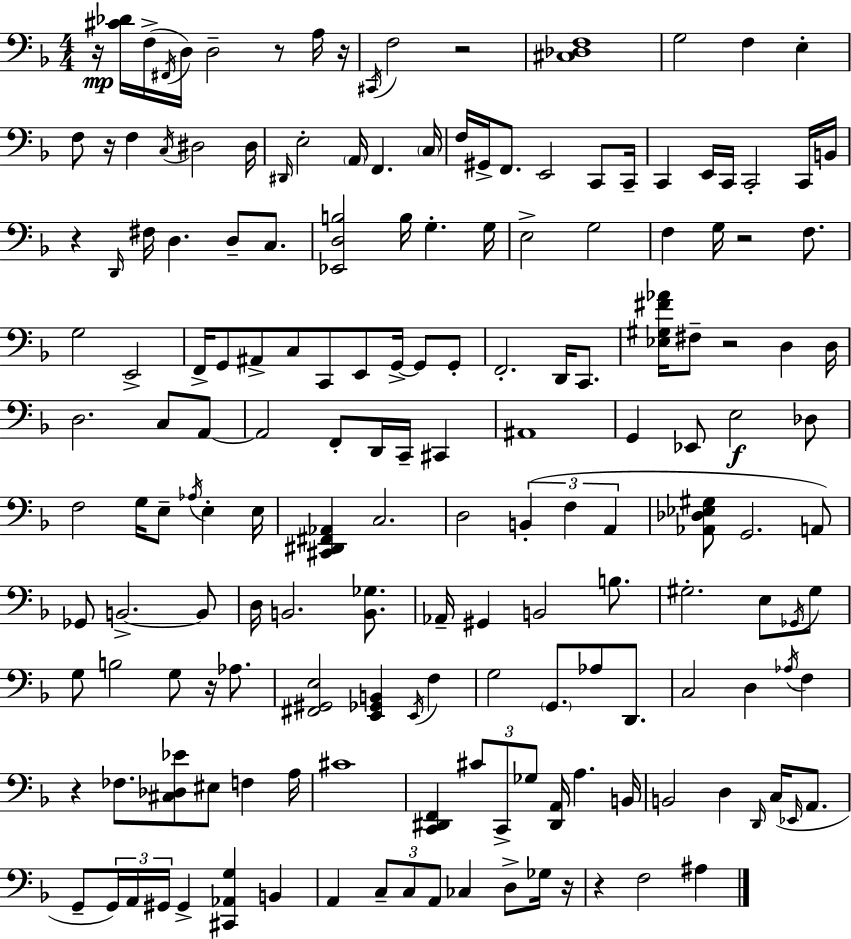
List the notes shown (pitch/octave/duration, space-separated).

R/s [C#4,Db4]/s F3/s {F#2/s} D3/s D3/h R/e A3/s R/s {C#2/s} F3/h R/h [C#3,Db3,F3]/w G3/h F3/q E3/q F3/e R/s F3/q {C3/s} D#3/h D#3/s {D#2/s} E3/h A2/s F2/q. C3/s F3/s G#2/s F2/e. E2/h C2/e C2/s C2/q E2/s C2/s C2/h C2/s B2/s R/q {D2/s} F#3/s D3/q. D3/e C3/e. [Eb2,D3,B3]/h B3/s G3/q. G3/s E3/h G3/h F3/q G3/s R/h F3/e. G3/h E2/h F2/s G2/e A#2/e C3/e C2/e E2/e G2/s G2/e G2/e F2/h. D2/s C2/e. [Eb3,G#3,F#4,Ab4]/s F#3/e R/h D3/q D3/s D3/h. C3/e A2/e A2/h F2/e D2/s C2/s C#2/q A#2/w G2/q Eb2/e E3/h Db3/e F3/h G3/s E3/e {Ab3/s} E3/q E3/s [C#2,D#2,F#2,Ab2]/q C3/h. D3/h 3(B2/q F3/q A2/q) [Ab2,Db3,Eb3,G#3]/e G2/h. A2/e Gb2/e B2/h. B2/e D3/s B2/h. [B2,Gb3]/e. Ab2/s G#2/q B2/h B3/e. G#3/h. E3/e {Gb2/s} G#3/e G3/e B3/h G3/e R/s Ab3/e. [F#2,G#2,E3]/h [E2,Gb2,B2]/q {E2/s} F3/q G3/h G2/e. Ab3/e D2/e. C3/h D3/q {Ab3/s} F3/q R/q Fb3/e. [C#3,Db3,Eb4]/e E#3/e F3/q A3/s C#4/w [C2,D#2,F2]/q 3(C#4/e C2/e Gb3/e) [D#2,A2]/s A3/q. B2/s B2/h D3/q {D2/s} C3/s {Eb2/s} A2/e. G2/e 3(G2/s A2/s G#2/s) G#2/q [C#2,Ab2,G3]/q B2/q A2/q 3(C3/e C3/e A2/e) Cb3/q D3/e Gb3/s R/s R/q F3/h A#3/q